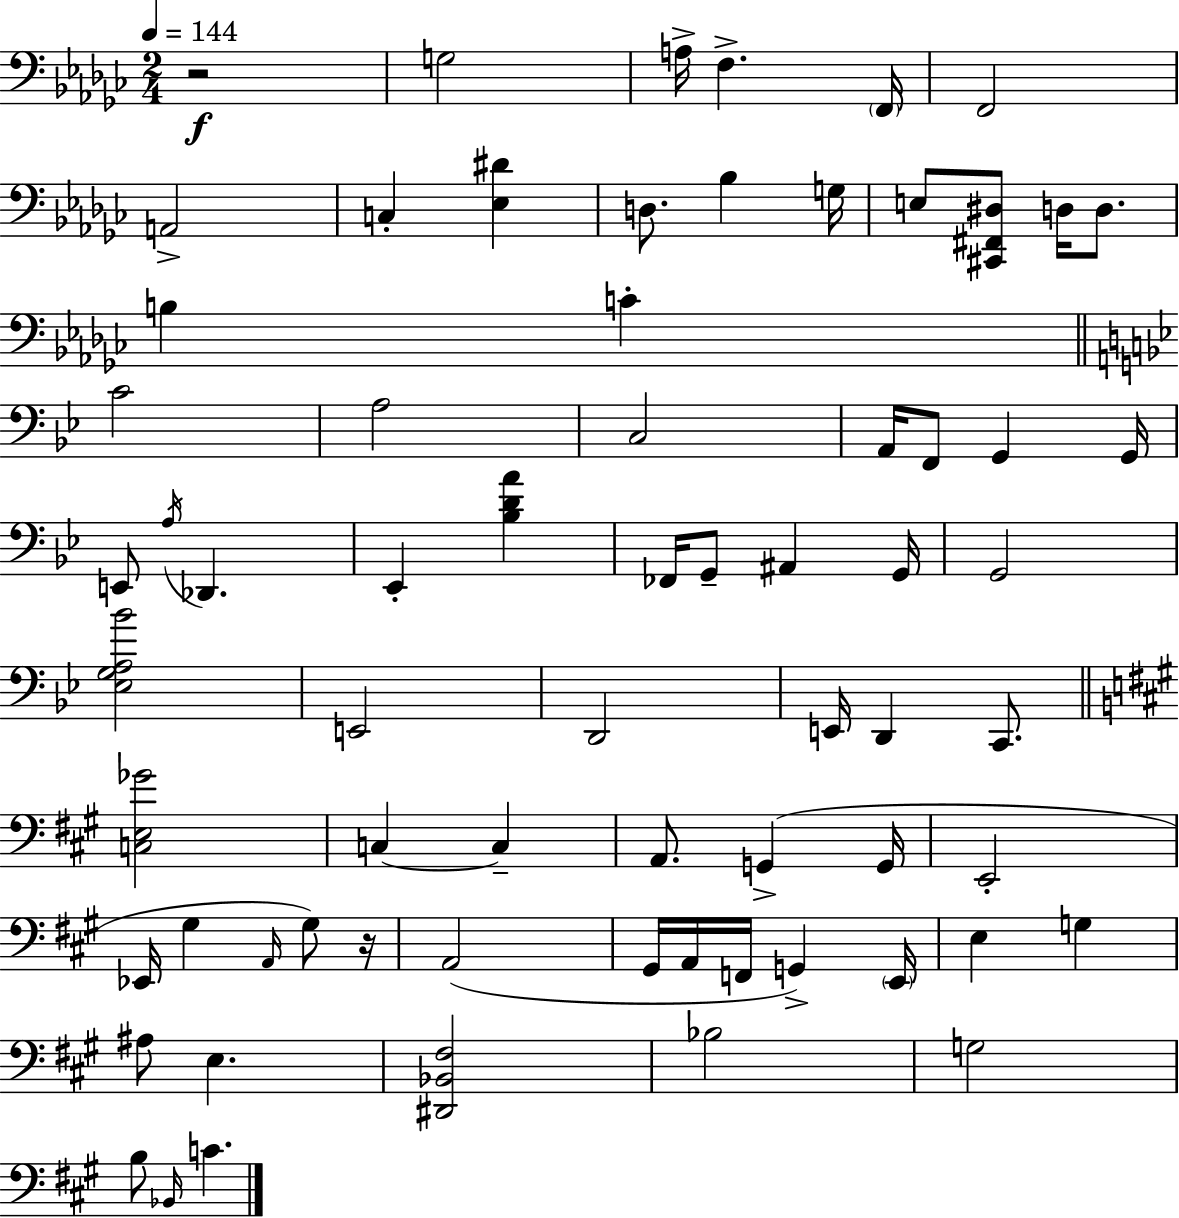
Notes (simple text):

R/h G3/h A3/s F3/q. F2/s F2/h A2/h C3/q [Eb3,D#4]/q D3/e. Bb3/q G3/s E3/e [C#2,F#2,D#3]/e D3/s D3/e. B3/q C4/q C4/h A3/h C3/h A2/s F2/e G2/q G2/s E2/e {A3/s} Db2/q. Eb2/q [Bb3,D4,A4]/q Fb2/s G2/e A#2/q G2/s G2/h [Eb3,G3,A3,Bb4]/h E2/h D2/h E2/s D2/q C2/e. [C3,E3,Gb4]/h C3/q C3/q A2/e. G2/q G2/s E2/h Eb2/s G#3/q {A2/s} G#3/e R/s A2/h G#2/s A2/s F2/s G2/q E2/s E3/q G3/q A#3/e E3/q. [D#2,Bb2,F#3]/h Bb3/h G3/h B3/e {Bb2/s} C4/q.